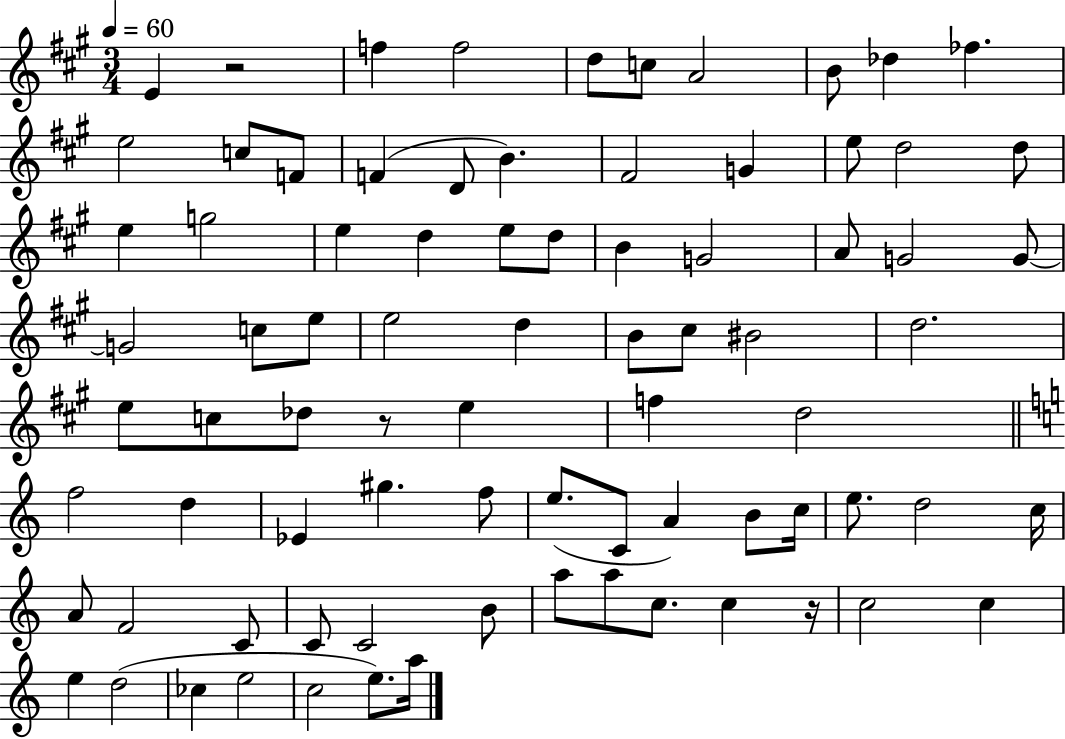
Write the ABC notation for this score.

X:1
T:
M:3/4
L:1/8
Q:1/4=60
K:A
E2 z4 | =f2 =f4 | d =c A4 | B _d2 _f3 |
e4 =c =F | (=F2 D B3) | F4 =G2 | e d4 d |
e2 =g4 | e2 d2 e d | B2 =G4 | A =G4 =G- |
=G4 =c e | e4 d2 | B c ^B4 | d6 |
e =c _d z e2 | =f2 d4 ||
K:C
f4 d2 | _E2 ^g3 f | (e3/2 C A2) B c/2 | e3/2 d4 c/2 |
A F4 C | C C4 B | a a c3/2 c2 z/2 | c4 c2 |
e2 (d4 | _c2 e4 | c4 e3/2) a/2 |]